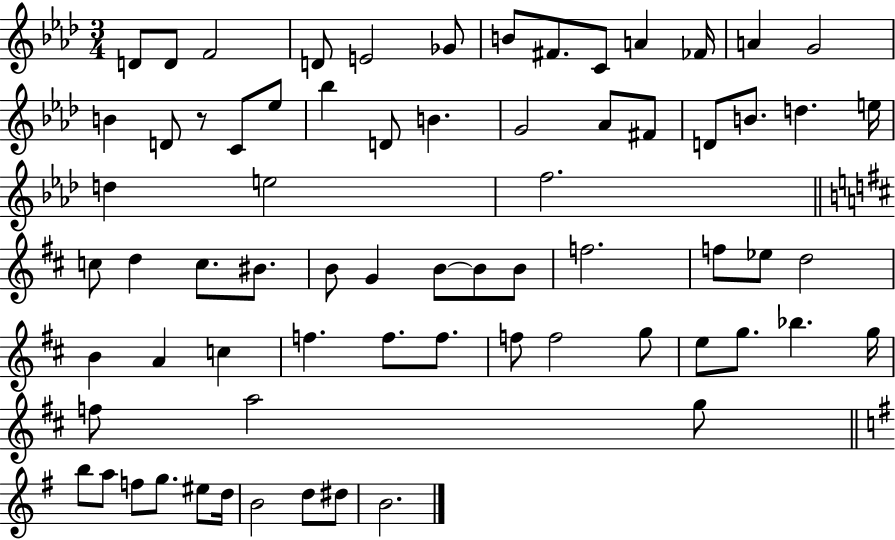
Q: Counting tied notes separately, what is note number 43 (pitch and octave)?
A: D5